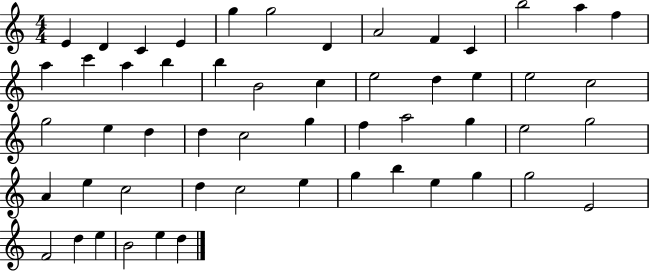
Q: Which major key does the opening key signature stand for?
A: C major